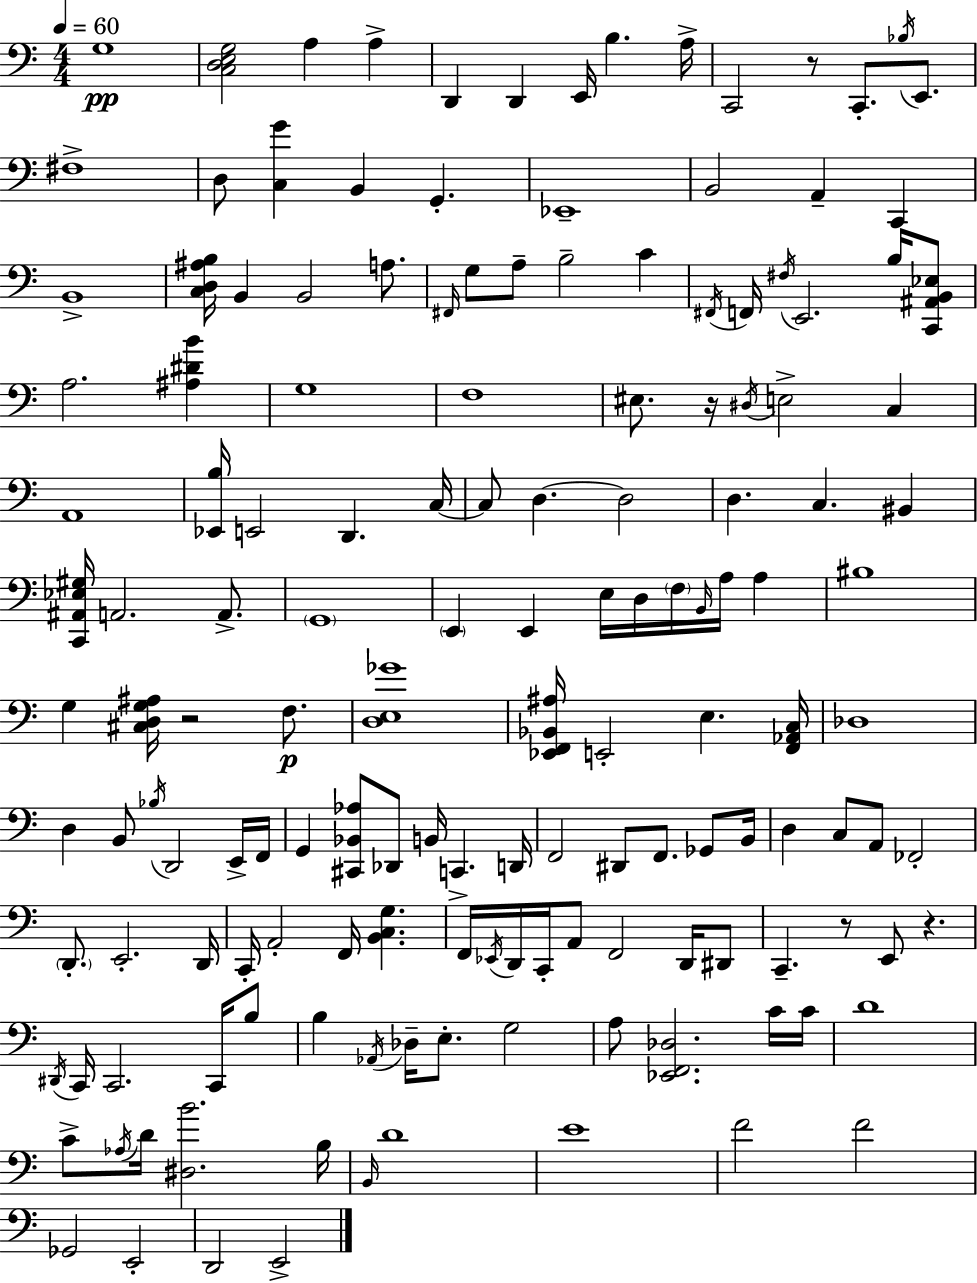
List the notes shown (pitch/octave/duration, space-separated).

G3/w [C3,D3,E3,G3]/h A3/q A3/q D2/q D2/q E2/s B3/q. A3/s C2/h R/e C2/e. {Bb3/s} E2/e. F#3/w D3/e [C3,G4]/q B2/q G2/q. Eb2/w B2/h A2/q C2/q B2/w [C3,D3,A#3,B3]/s B2/q B2/h A3/e. {F#2/s} G3/e A3/e B3/h C4/q {F#2/s} F2/s {F#3/s} E2/h. B3/s [C2,A#2,B2,Eb3]/e A3/h. [A#3,D#4,B4]/q G3/w F3/w E#3/e. R/s {D#3/s} E3/h C3/q A2/w [Eb2,B3]/s E2/h D2/q. C3/s C3/e D3/q. D3/h D3/q. C3/q. B#2/q [C2,A#2,Eb3,G#3]/s A2/h. A2/e. G2/w E2/q E2/q E3/s D3/s F3/s {B2/s} A3/s A3/q B#3/w G3/q [C#3,D3,G3,A#3]/s R/h F3/e. [D3,E3,Gb4]/w [Eb2,F2,Bb2,A#3]/s E2/h E3/q. [F2,Ab2,C3]/s Db3/w D3/q B2/e {Bb3/s} D2/h E2/s F2/s G2/q [C#2,Bb2,Ab3]/e Db2/e B2/s C2/q. D2/s F2/h D#2/e F2/e. Gb2/e B2/s D3/q C3/e A2/e Fb2/h D2/e. E2/h. D2/s C2/s A2/h F2/s [B2,C3,G3]/q. F2/s {Eb2/s} D2/s C2/s A2/e F2/h D2/s D#2/e C2/q. R/e E2/e R/q. {D#2/s} C2/s C2/h. C2/s B3/e B3/q {Ab2/s} Db3/s E3/e. G3/h A3/e [Eb2,F2,Db3]/h. C4/s C4/s D4/w C4/e {Ab3/s} D4/s [D#3,B4]/h. B3/s {B2/s} D4/w E4/w F4/h F4/h Gb2/h E2/h D2/h E2/h